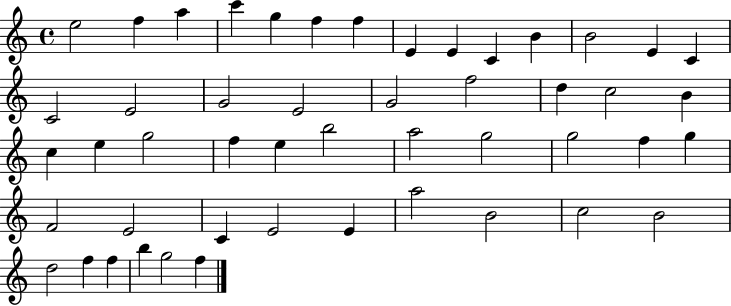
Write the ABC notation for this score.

X:1
T:
M:C
L:1/8
K:C
e4 f2 a2 | c'2 g2 f2 f2 | E2 E2 C2 B2 | B4 E2 C2 |
C4 E4 | G4 E4 | G4 f4 | d2 c4 B2 |
c2 e2 g4 | f2 e2 b4 | a4 g4 | g4 f2 g2 |
F4 E4 | C2 E4 E2 | a4 B4 | c4 B4 |
d4 f2 f2 | b2 g4 f2 |]